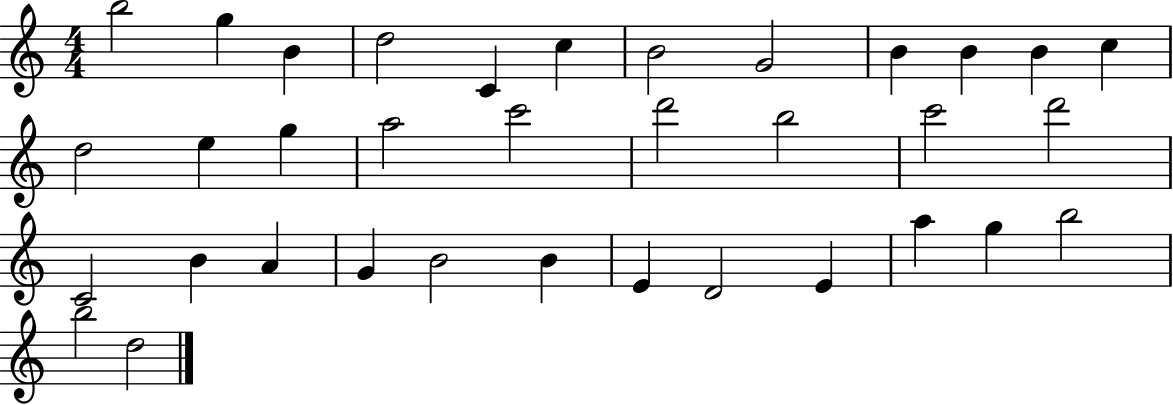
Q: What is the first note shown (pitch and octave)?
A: B5